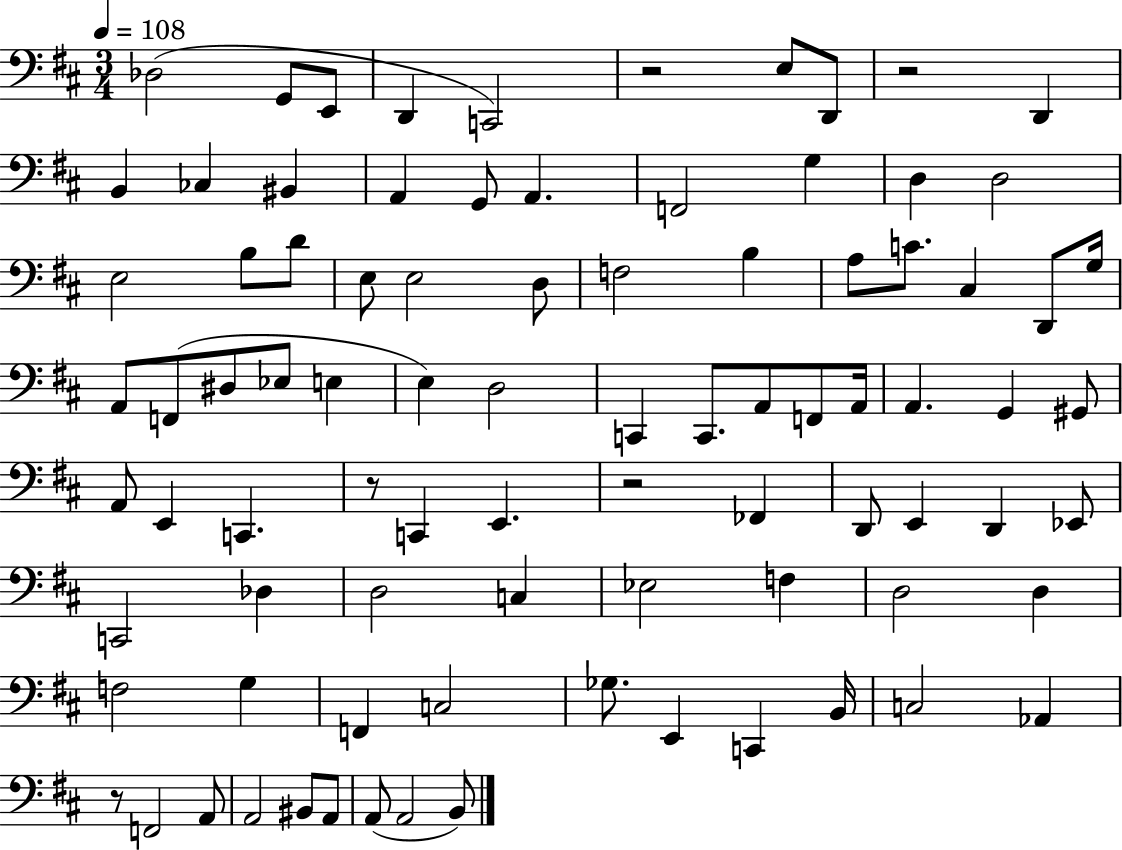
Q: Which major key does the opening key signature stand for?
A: D major